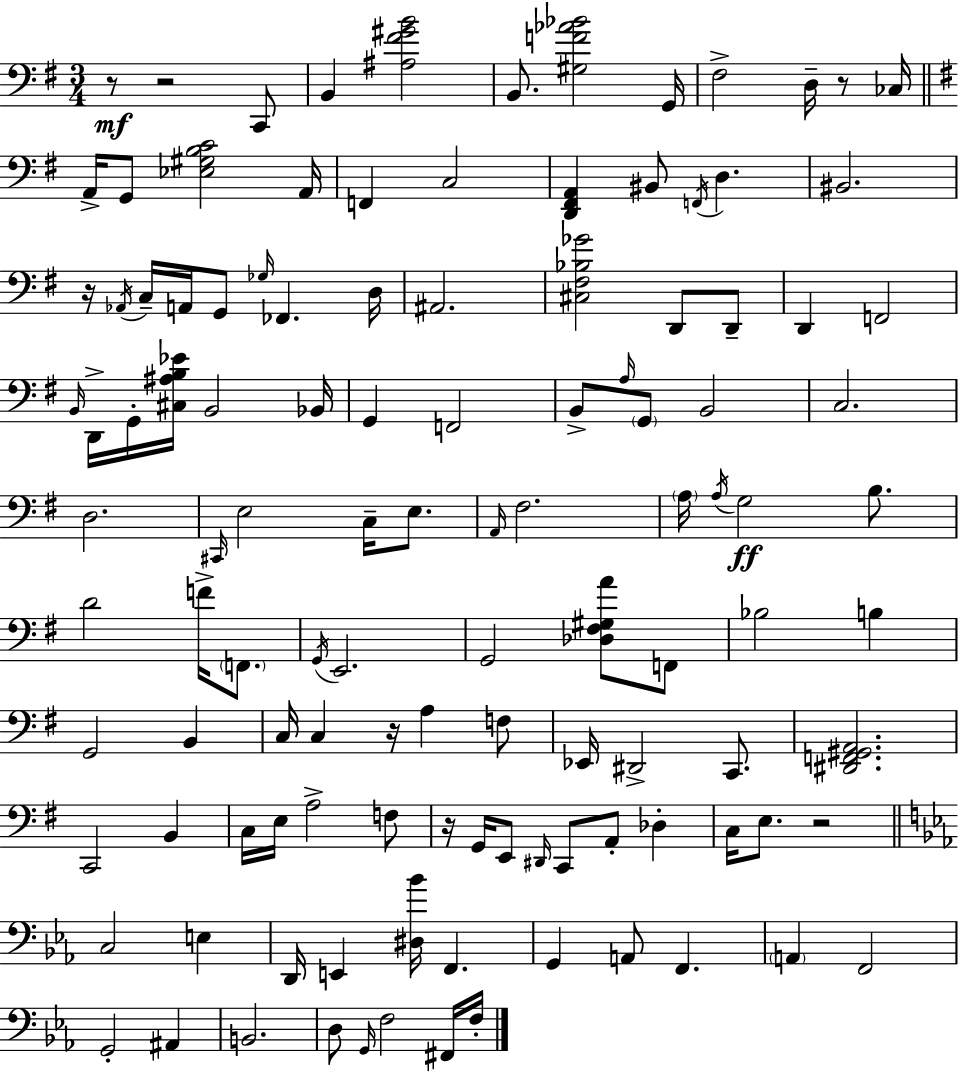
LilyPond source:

{
  \clef bass
  \numericTimeSignature
  \time 3/4
  \key g \major
  r8\mf r2 c,8 | b,4 <ais fis' gis' b'>2 | b,8. <gis f' aes' bes'>2 g,16 | fis2-> d16-- r8 ces16 | \break \bar "||" \break \key g \major a,16-> g,8 <ees gis b c'>2 a,16 | f,4 c2 | <d, fis, a,>4 bis,8 \acciaccatura { f,16 } d4. | bis,2. | \break r16 \acciaccatura { aes,16 } c16-- a,16 g,8 \grace { ges16 } fes,4. d16 | ais,2. | <cis fis bes ges'>2 d,8 d,8-- | d,4 f,2 | \break \grace { b,16 } d,16-> g,16-. <cis ais b ees'>16 b,2 bes,16 | g,4 f,2 | b,8-> \grace { a16 } \parenthesize g,8 b,2 | c2. | \break d2. | \grace { cis,16 } e2 c16-- e8. | \grace { a,16 } fis2. | \parenthesize a16 \acciaccatura { a16 }\ff g2 b8. | \break d'2 f'16-> \parenthesize f,8. | \acciaccatura { g,16 } e,2. | g,2 <des fis gis a'>8 f,8 | bes2 b4 | \break g,2 b,4 | c16 c4 r16 a4 f8 | ees,16 dis,2-> c,8. | <dis, f, gis, a,>2. | \break c,2 b,4 | c16 e16 a2-> f8 | r16 g,16 e,8 \grace { dis,16 } c,8 a,8-. des4-. | c16 e8. r2 | \break \bar "||" \break \key ees \major c2 e4 | d,16 e,4 <dis bes'>16 f,4. | g,4 a,8 f,4. | \parenthesize a,4 f,2 | \break g,2-. ais,4 | b,2. | d8 \grace { g,16 } f2 fis,16 f16-. | \bar "|."
}